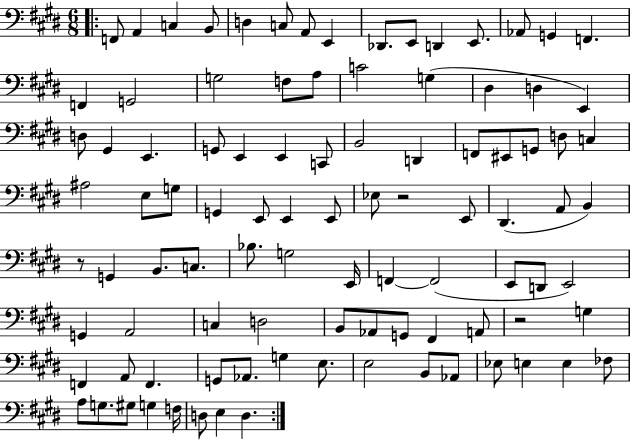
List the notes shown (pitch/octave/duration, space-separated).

F2/e A2/q C3/q B2/e D3/q C3/e A2/e E2/q Db2/e. E2/e D2/q E2/e. Ab2/e G2/q F2/q. F2/q G2/h G3/h F3/e A3/e C4/h G3/q D#3/q D3/q E2/q D3/e G#2/q E2/q. G2/e E2/q E2/q C2/e B2/h D2/q F2/e E#2/e G2/e D3/e C3/q A#3/h E3/e G3/e G2/q E2/e E2/q E2/e Eb3/e R/h E2/e D#2/q. A2/e B2/q R/e G2/q B2/e. C3/e. Bb3/e. G3/h E2/s F2/q F2/h E2/e D2/e E2/h G2/q A2/h C3/q D3/h B2/e Ab2/e G2/e F#2/q A2/e R/h G3/q F2/q A2/e F2/q. G2/e Ab2/e. G3/q E3/e. E3/h B2/e Ab2/e Eb3/e E3/q E3/q Fb3/e A3/e G3/e. G#3/e G3/q F3/s D3/e E3/q D3/q.